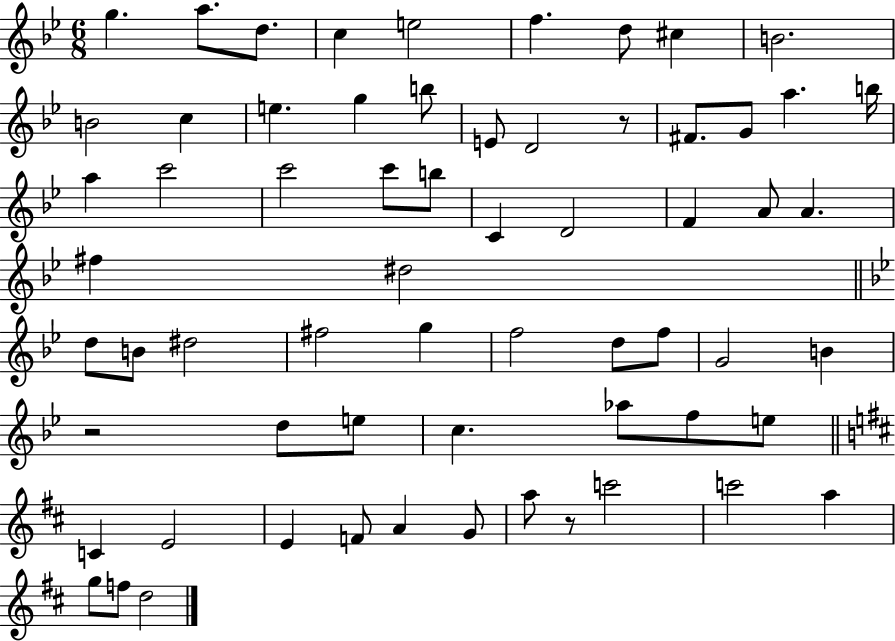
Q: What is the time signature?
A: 6/8